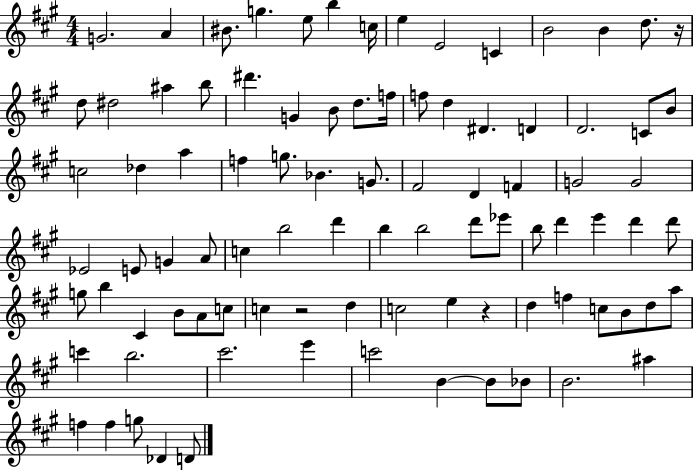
X:1
T:
M:4/4
L:1/8
K:A
=G6 A2 | ^B3/2 =g3 e =b2 =c/2 | e2 E4 =C2 | B4 B2 d3/2 z/2 |
d ^d4 ^a2 b | ^d'3 =G2 B =d3/2 =f/2 | =f d2 ^D3 =D2 | D6 =C B |
=c4 _d2 a2 | =f2 =g3/2 _B3 =G3/2 | F4 D2 =F2 | =G4 =G4 |
_E4 =E =G2 A | =c2 b4 d'2 | b2 b4 d' _e' | b d'2 e'2 d'2 d' |
=g b2 C2 B A =c | =c2 z4 d2 | =c4 e2 z2 | d2 =f2 =c B d a |
=c'2 b6 | c'6 e'2 | =c'4 B2- B _B | B6 ^a2 |
=f2 =f2 =g _D2 =D |]